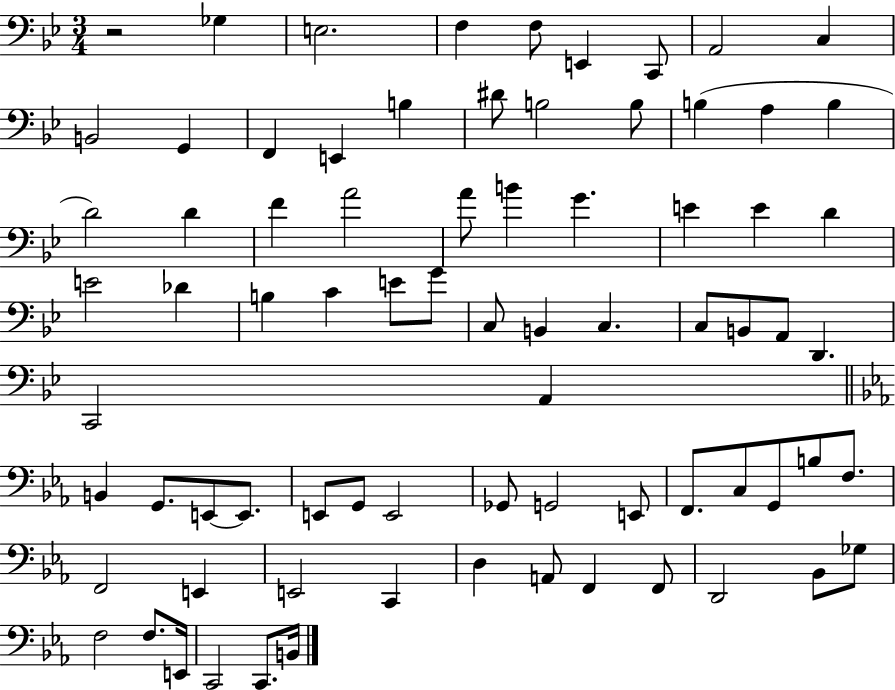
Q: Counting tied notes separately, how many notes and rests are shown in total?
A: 77